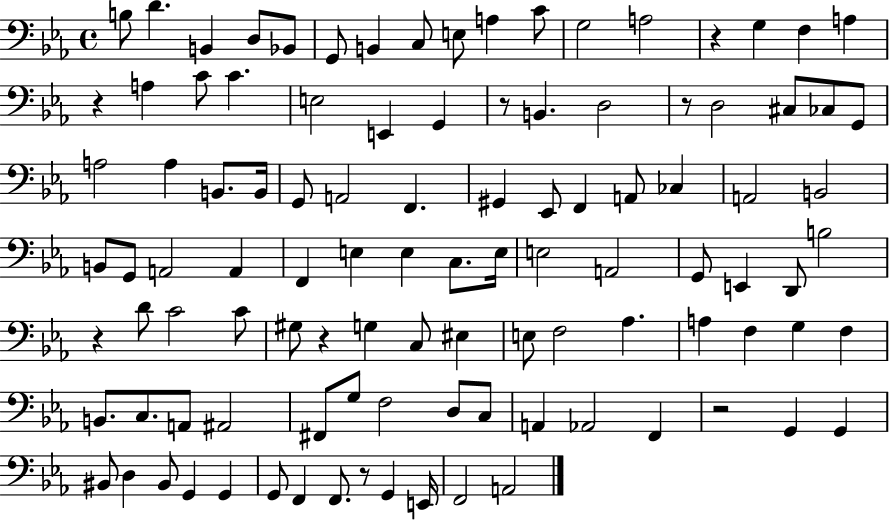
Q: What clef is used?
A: bass